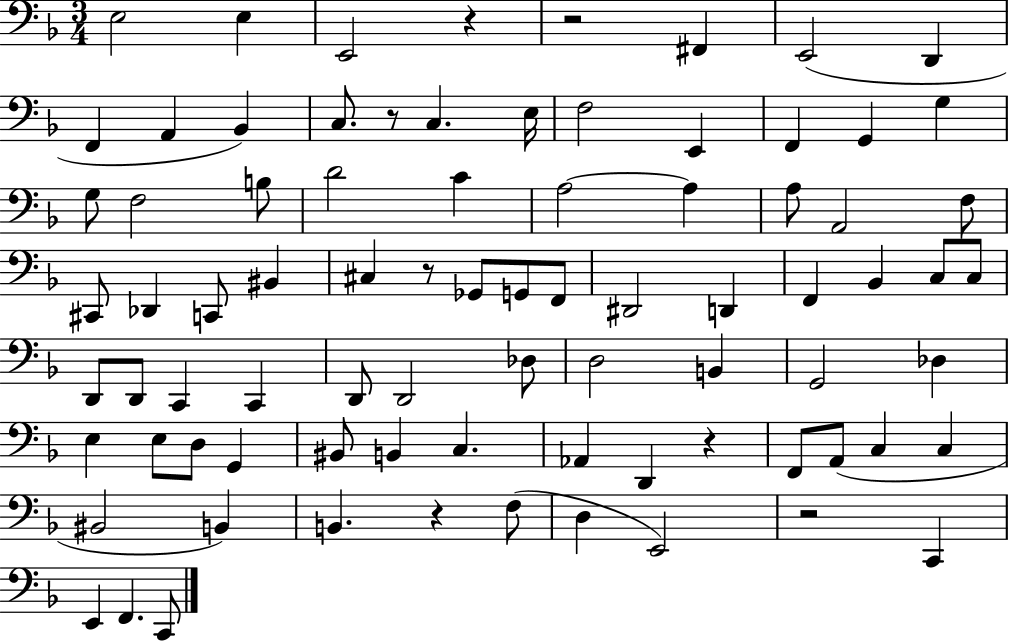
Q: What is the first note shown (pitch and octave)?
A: E3